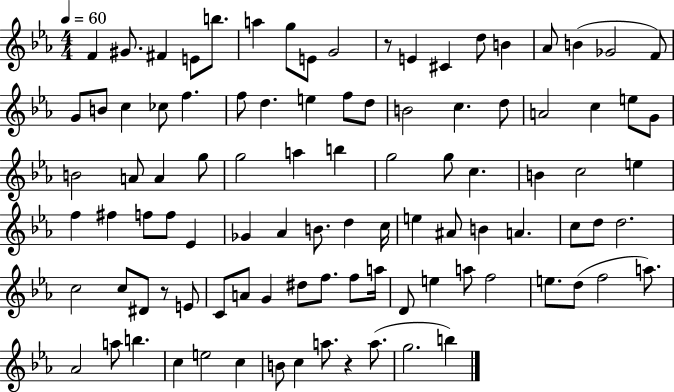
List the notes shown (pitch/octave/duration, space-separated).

F4/q G#4/e. F#4/q E4/e B5/e. A5/q G5/e E4/e G4/h R/e E4/q C#4/q D5/e B4/q Ab4/e B4/q Gb4/h F4/e G4/e B4/e C5/q Cb5/e F5/q. F5/e D5/q. E5/q F5/e D5/e B4/h C5/q. D5/e A4/h C5/q E5/e G4/e B4/h A4/e A4/q G5/e G5/h A5/q B5/q G5/h G5/e C5/q. B4/q C5/h E5/q F5/q F#5/q F5/e F5/e Eb4/q Gb4/q Ab4/q B4/e. D5/q C5/s E5/q A#4/e B4/q A4/q. C5/e D5/e D5/h. C5/h C5/e D#4/e R/e E4/e C4/e A4/e G4/q D#5/e F5/e. F5/e A5/s D4/e E5/q A5/e F5/h E5/e. D5/e F5/h A5/e. Ab4/h A5/e B5/q. C5/q E5/h C5/q B4/e C5/q A5/e. R/q A5/e. G5/h. B5/q